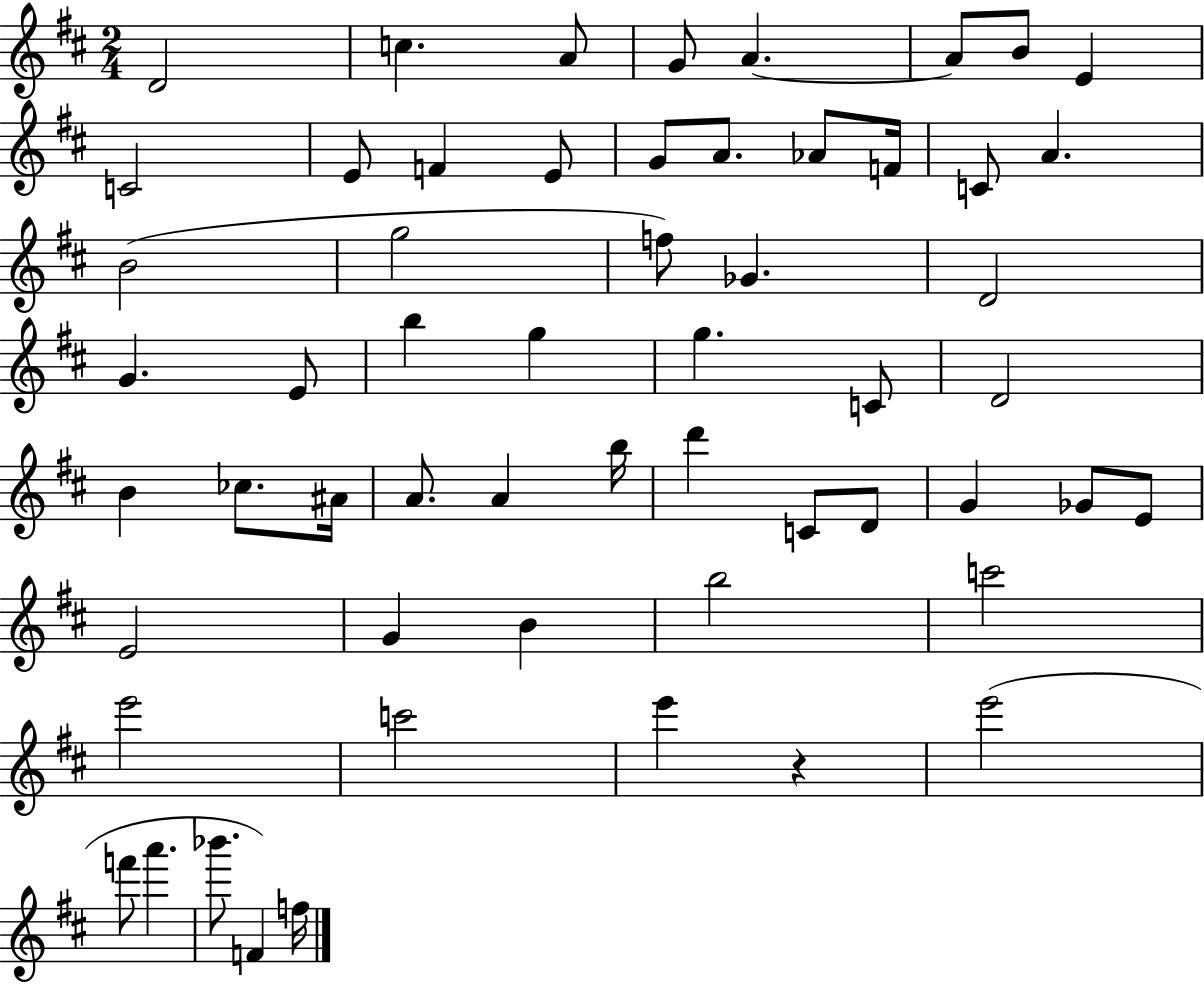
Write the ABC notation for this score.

X:1
T:
M:2/4
L:1/8
K:D
D4 | =c3 A | G A3- | A B E2 |
=C4 | E =F2 E | G A3/2 _A =F/2 | =C A3 |
(B4 | g4 | =f) _G3 | D4 |
G3 E | b2 g2 | g3 =C | D4 |
B2 _c3/2 ^A/2 | A3/2 A2 b/2 | d'2 =C D | G2 _G E |
E4 | G2 B2 | b4 | =c'4 |
e'4 | =c'4 | e'2 z2 | (e'4 |
=f' a'3 | _b'3/2 =F2) =f/2 |]